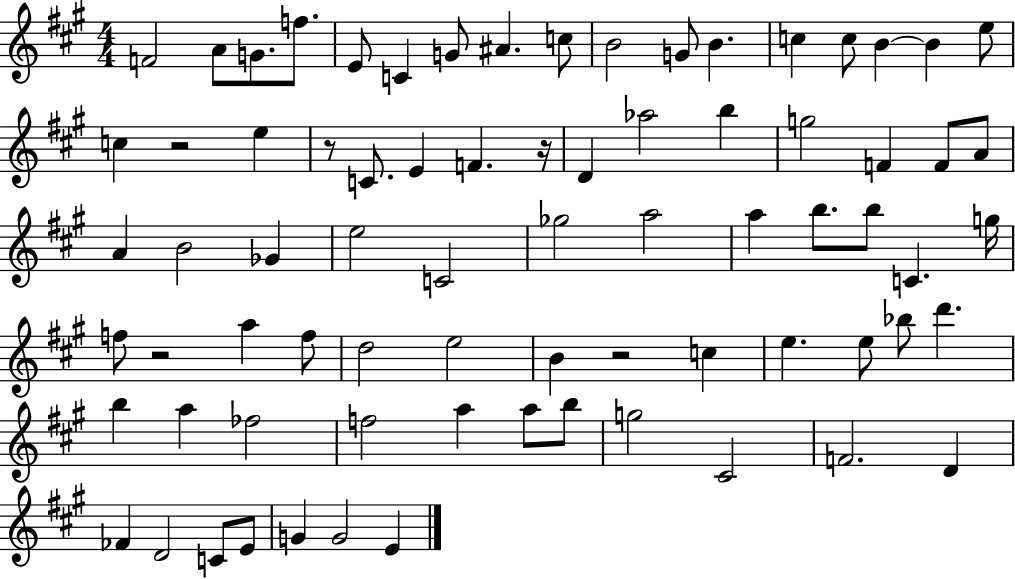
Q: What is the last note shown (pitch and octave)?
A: E4